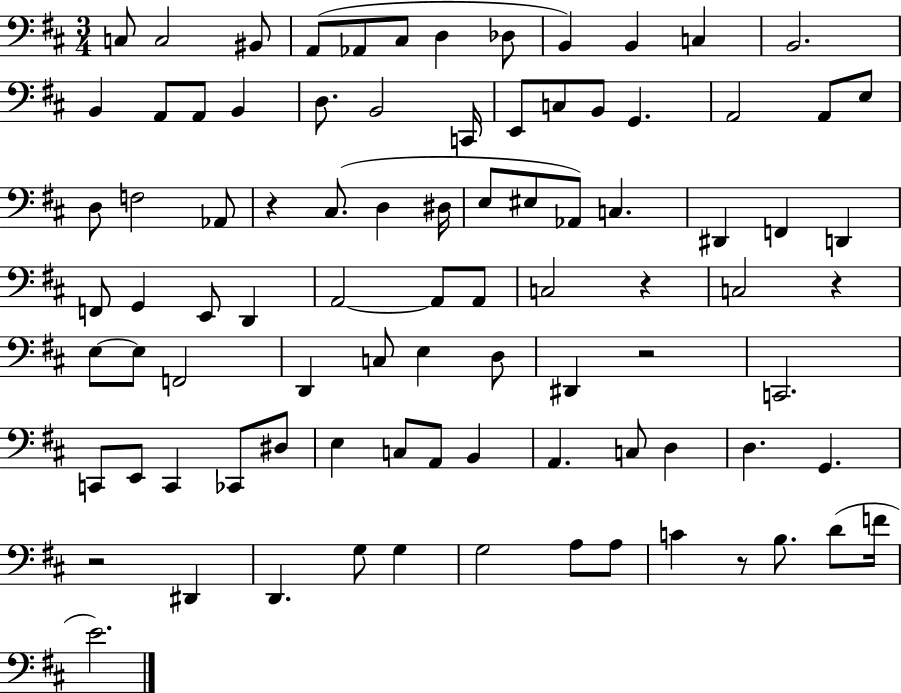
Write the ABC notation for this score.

X:1
T:
M:3/4
L:1/8
K:D clef=bass
=C, =C,4 ^B,, | (A,, _A,, C, D,2 _D, | B,,2) B,,2 =C,2 | B,,6 |
B,,2 A,, A,, B,,2 | D,3/2 B,,4 =C,,/2 | E,, =C, B,, G,,3 | A,,4 A,, E, |
D, =F,4 _A,, | z2 (C,3/2 D,2 ^D,/2 | E, ^E, _A,,) =C,3 | ^D,,2 =F,,2 =D,,2 |
=F,, G,,2 E,, D,,2 | A,,4- A,, A,, | =C,4 z2 | =C,4 z2 |
E,- E, =F,,4 | D,,2 =C, E,2 D, | ^D,,2 z4 | =C,,6 |
=C,, E,, =C,,2 _C,, ^D, | E,2 =C, A,, B,,2 | A,,3 =C, D,2 | D,3 G,,3 |
z4 ^D,,2 | D,,3 G, G,2 | G,4 A, A, | =C2 z B,3/2 (D =F/2 |
E6) |]